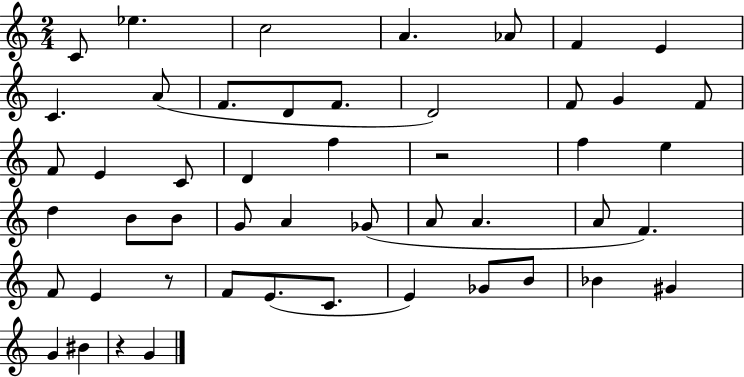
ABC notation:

X:1
T:
M:2/4
L:1/8
K:C
C _e3 | c4 | A3 _A | F2 E2 |
C3 (A | F3/2 D F3/2 | D4) | F G2 F |
F E2 C | D2 f2 | z4 | f2 e2 |
d2 B B | G A2 (_G | A A3 | A F3) |
F E2 z | F (E3/2 C3/2 | E2) _G B | _B2 ^G2 |
G2 ^B2 | z2 G2 |]